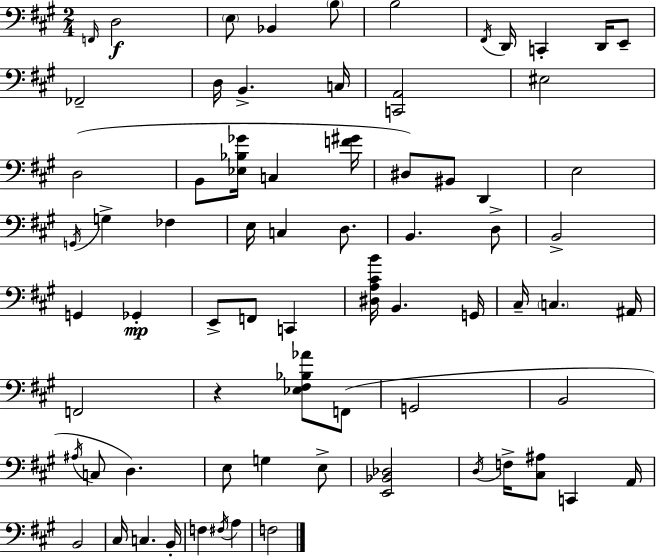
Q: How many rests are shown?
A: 1